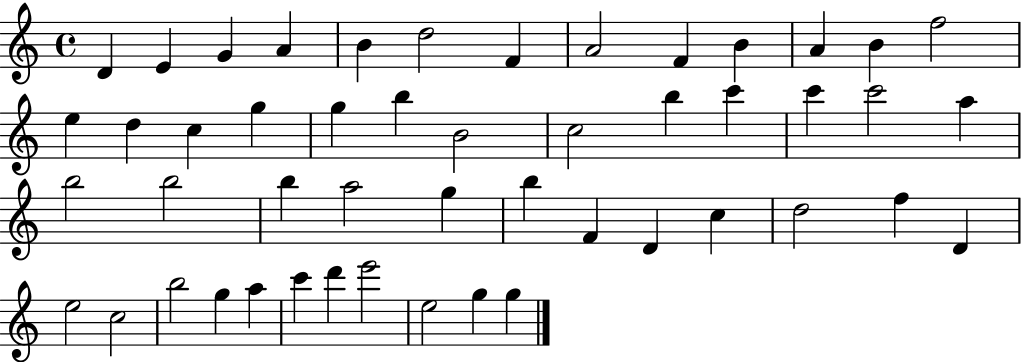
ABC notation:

X:1
T:
M:C
L:1/8
K:C
D2 E2 G2 A2 | B2 d4 F2 | A4 F2 B2 | A2 B2 f4 |
e2 d2 c2 g2 | g2 b2 B4 | c4 b2 c'2 | c'2 c'4 a2 |
b4 b4 | b2 a4 g2 | b2 F2 D2 c2 | d4 f2 D2 |
e4 c4 | b4 g2 a2 | c'2 d'2 e'4 | e4 g2 g2 |]